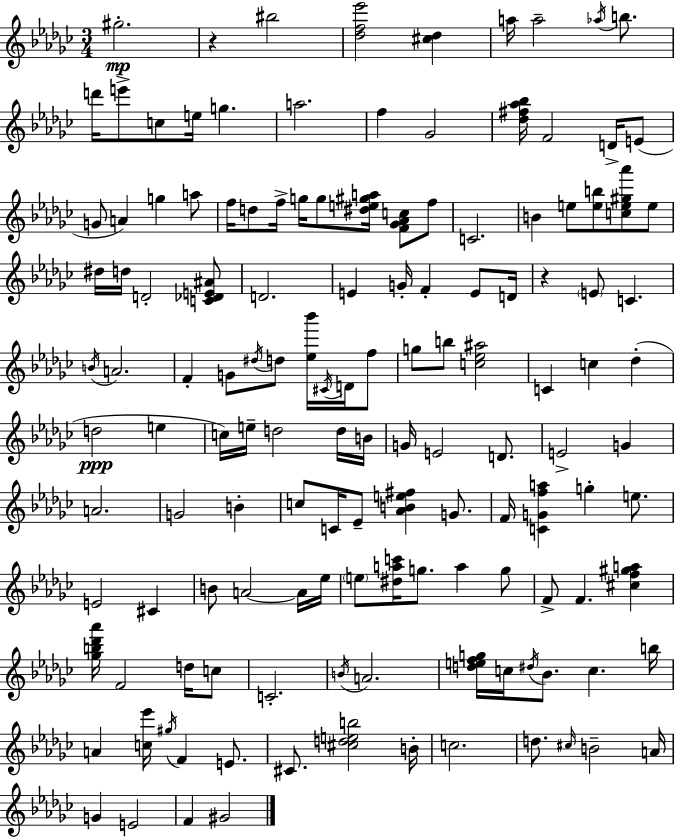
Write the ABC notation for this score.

X:1
T:
M:3/4
L:1/8
K:Ebm
!mp!.^g6 | z2 ^b4 | [dfe']4 [^cd]2 | =a/2 !tenuto!=a4 {/_a/2} =b3/2 |
=d'/2 !accent!=e' =c =e/2 =g3 | =a6 | f2 G4 | [d^fab]/2 =F4 !accent!=D/2 (=E |
=G =A2) =g2 =a | f/2 =d !accent!f/2 =g/2 =g [^d=e^g=a]/2 [F_G_A=c] f | =C6 | =B2 =e [=e=b] [=c=e^ga'] =e |
^d/2 =d/2 .=D4 [=C_D=E^A] | =D6 | =E2 .=G/2 .F2 =E =D/2 | z2 =E =C3 |
{/=B/2} =A6 | .F2 =G {/^d/2} =d [eb']/2 {/^C/2} =D/2 f | =g =b [=ce^a]4 | =C2 =c2 (.d2 |
!ppp!=d4 =e2 | =c/2) !tenuto!=e/2 =d4 =d/2 =B/2 | =G/2 =E4 =D3/2 | !accent!=E4 =G2 |
=A6 | =G4 .=B2 | =c =C/2 !tenuto!E [A=B=e^f]2 =G3/2 | F/2 [=C=Gf=a]2 .=g2 =e3/2 |
=E4 ^C2 | =B =A4- =A/2 e/2 | =e [^d=a=c']/2 =g3/2 =a2 =g | !accent!F F3 [^cf^g=a]2 |
[g=bd'a']/2 F4 =d/2 =c | .=C6 | {/=B/2} =A6 | [=d=ef=g]/2 =c/2 {/^d/2} B3/2 =c3 =b/2 |
=A2 [=ce']/2 {/^g/2} F2 =E3/2 | ^C3/2 [^c=d=e=b]4 .=B/2 | =c6 | =d3/2 {^c/2} !tenuto!=B4 =A/2 |
=G2 =E4 | F2 ^G4 |]